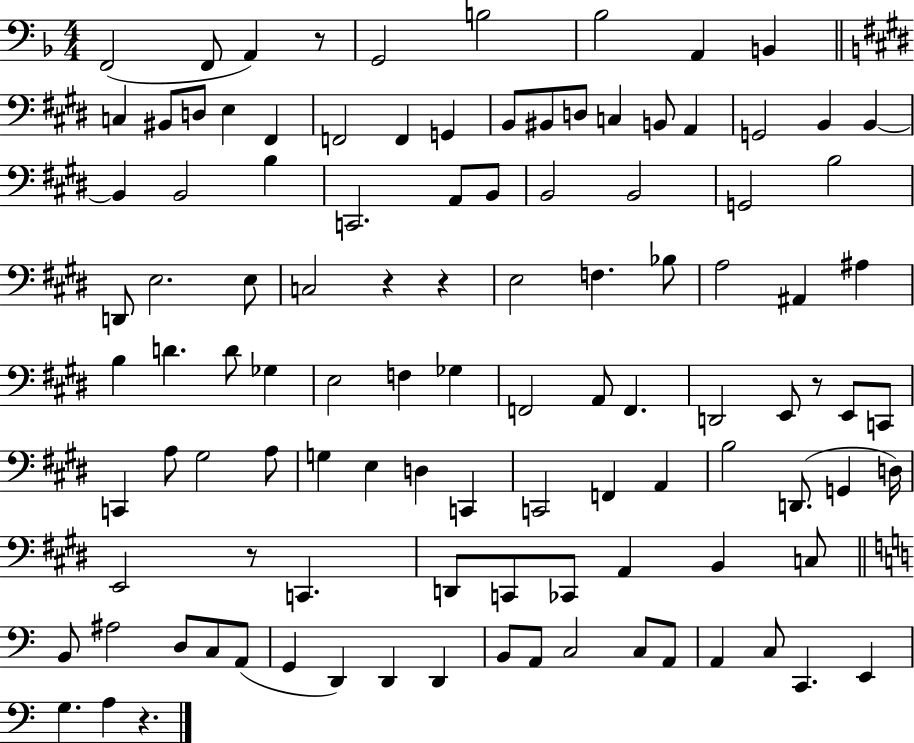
X:1
T:
M:4/4
L:1/8
K:F clef=bass
(F,,4 F,, A,,2) z | G,,4 =B,4 | B,4 A,,2 =B,,2 ||
K:E clef=bass
=C,2 ^B,, =D, E,2 F,,2 | =F,,4 =F,,2 =G,,2 | B,, ^B,, =D, =C,2 =B,, A,,2 | =G,,4 B,,2 B,,2- |
B,,2 B,,4 B,2 | =C,,6 A,, B,, | B,,4 B,,4 | =G,,4 B,4 |
=D,, E,6 E, | =C,4 z2 z2 | E,4 =F,3 _B, | A,4 ^A,,2 ^A,2 |
B,2 =D3 =D _G,2 | E,4 =F,2 _G,2 | =F,,4 A,, =F,,3 | =D,,4 E,, z E,, =C,, |
=C,,2 A, G,4 A, | =G,2 E,2 =D,2 =C,,2 | =C,,4 =F,,2 A,,2 | B,4 (=D,,3/2 =G,,2 =D,/2) |
E,,4 z =C,,3 | =D,, =C,, _C,, A,,2 B,,2 =C, ||
K:C clef=bass
B,, ^A,4 D, C, (=A,, | G,,2 D,,2) D,,2 D,,2 | B,, A,, C,4 C, A,, | A,,2 C, C,,3 E,,2 |
G,3 A,2 z3 |]